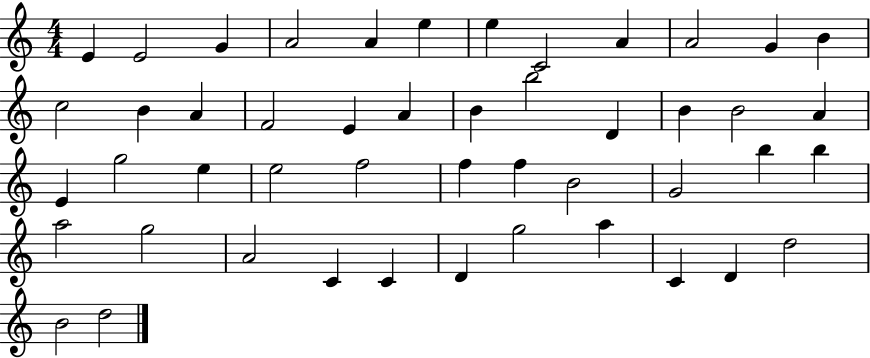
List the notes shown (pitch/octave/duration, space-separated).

E4/q E4/h G4/q A4/h A4/q E5/q E5/q C4/h A4/q A4/h G4/q B4/q C5/h B4/q A4/q F4/h E4/q A4/q B4/q B5/h D4/q B4/q B4/h A4/q E4/q G5/h E5/q E5/h F5/h F5/q F5/q B4/h G4/h B5/q B5/q A5/h G5/h A4/h C4/q C4/q D4/q G5/h A5/q C4/q D4/q D5/h B4/h D5/h